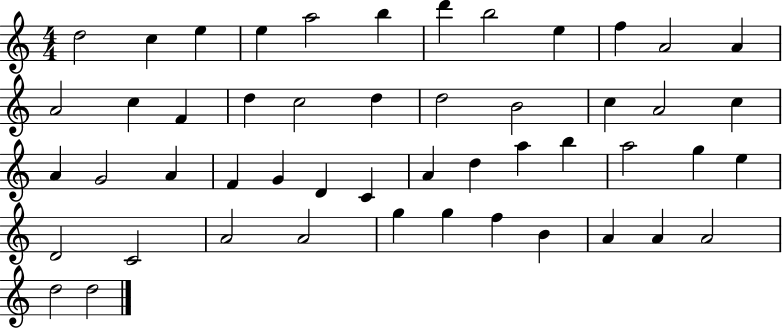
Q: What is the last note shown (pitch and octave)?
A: D5